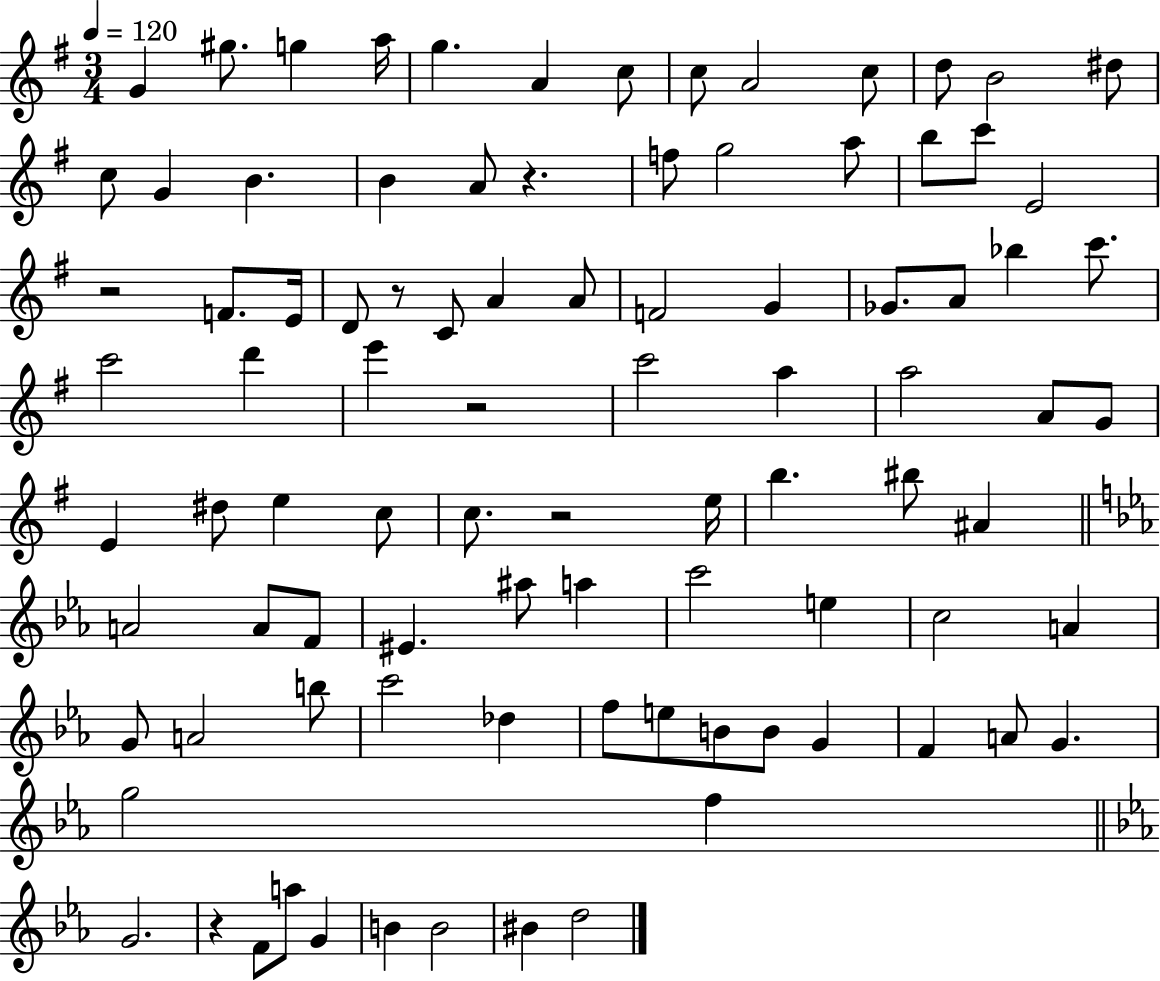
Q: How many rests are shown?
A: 6